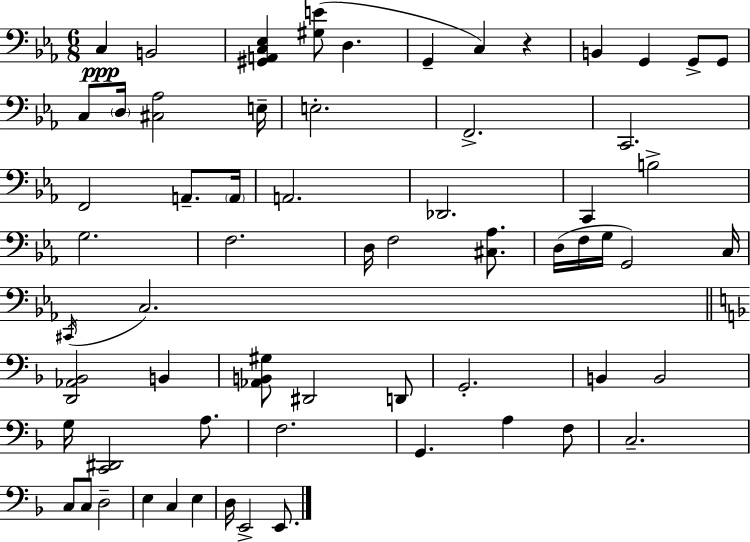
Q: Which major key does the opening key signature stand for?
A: Eb major